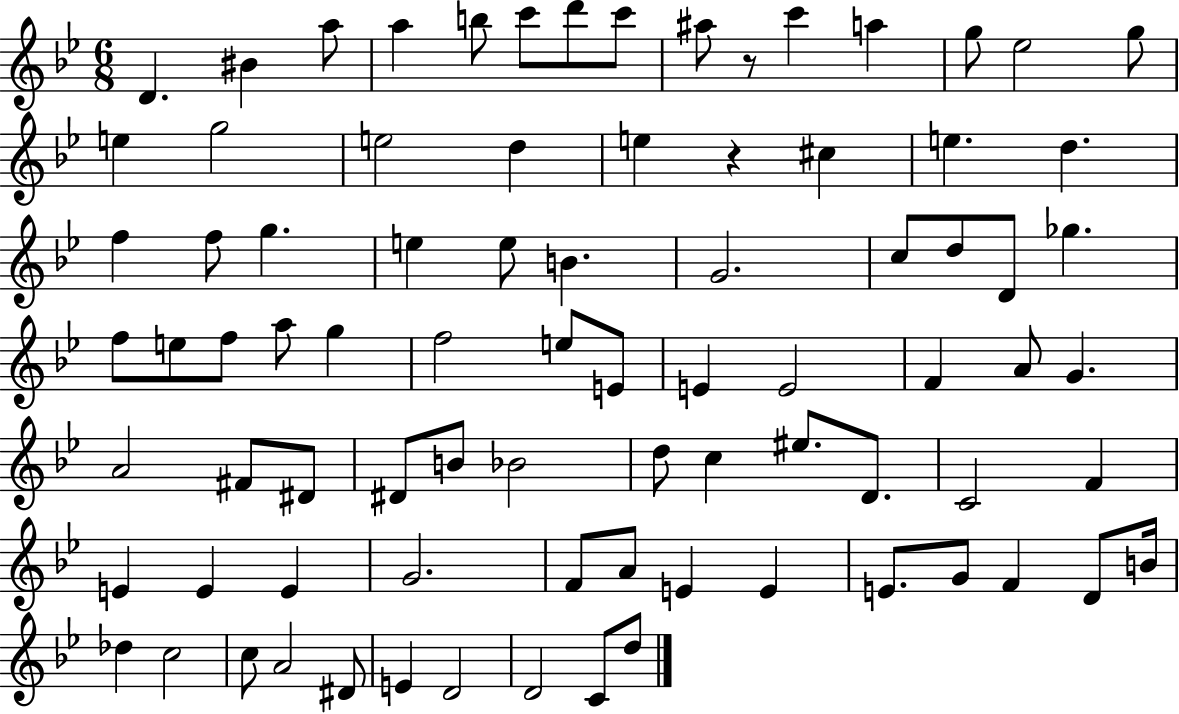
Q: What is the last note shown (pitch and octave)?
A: D5